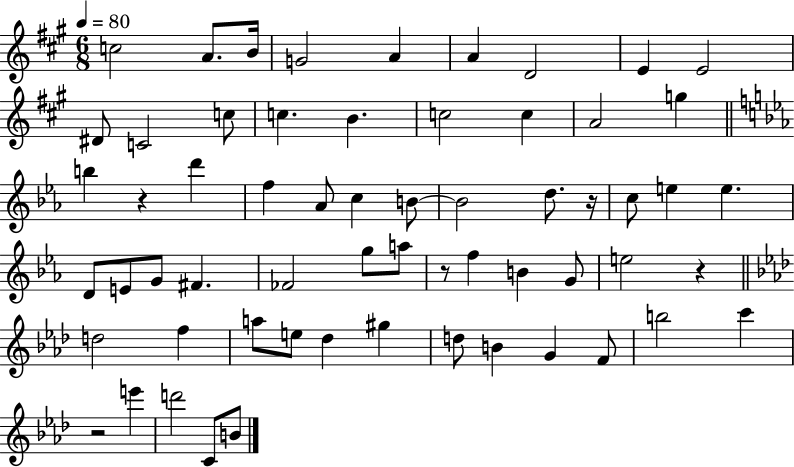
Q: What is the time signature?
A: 6/8